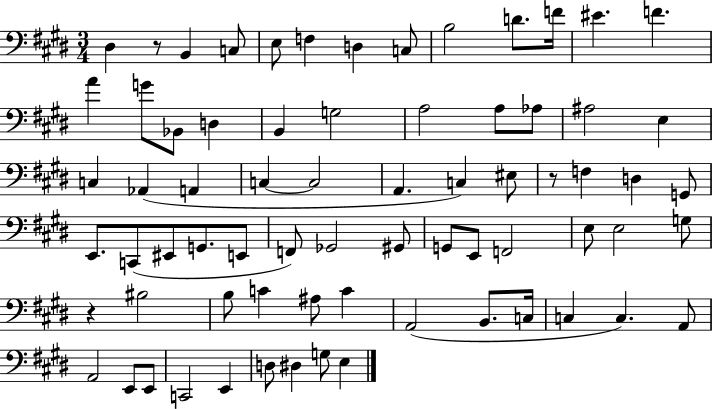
{
  \clef bass
  \numericTimeSignature
  \time 3/4
  \key e \major
  dis4 r8 b,4 c8 | e8 f4 d4 c8 | b2 d'8. f'16 | eis'4. f'4. | \break a'4 g'8 bes,8 d4 | b,4 g2 | a2 a8 aes8 | ais2 e4 | \break c4 aes,4( a,4 | c4~ c2 | a,4. c4) eis8 | r8 f4 d4 g,8 | \break e,8. c,8( eis,8 g,8. e,8 | f,8) ges,2 gis,8 | g,8 e,8 f,2 | e8 e2 g8 | \break r4 bis2 | b8 c'4 ais8 c'4 | a,2( b,8. c16 | c4 c4.) a,8 | \break a,2 e,8 e,8 | c,2 e,4 | d8 dis4 g8 e4 | \bar "|."
}